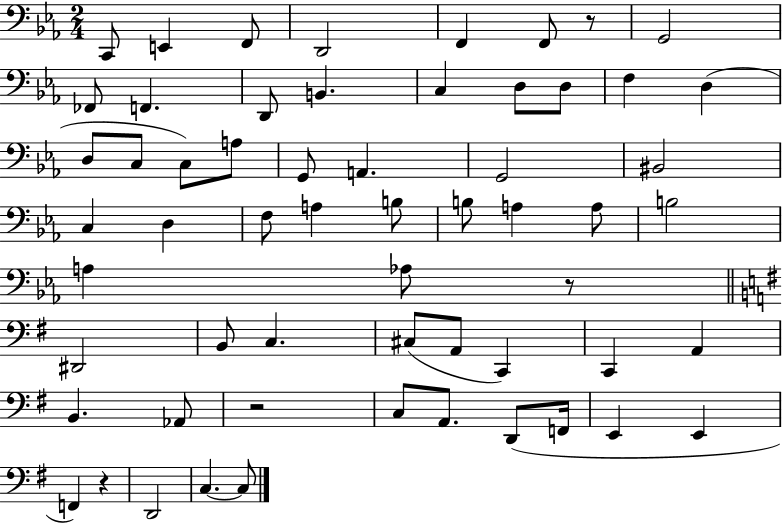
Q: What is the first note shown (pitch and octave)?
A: C2